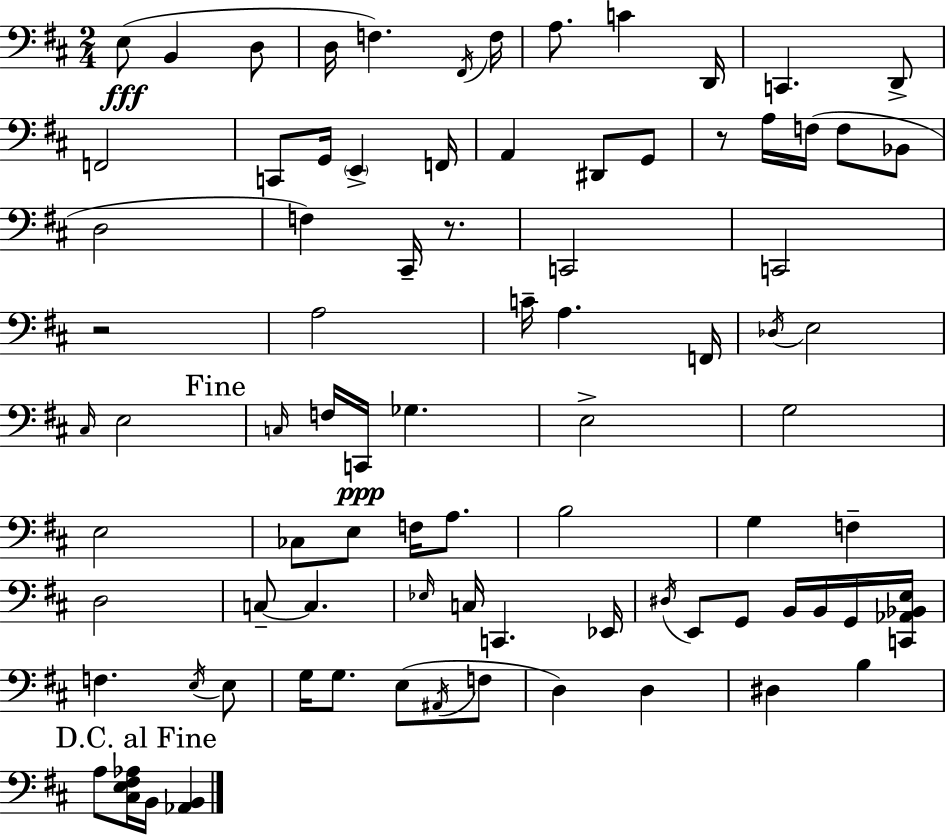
E3/e B2/q D3/e D3/s F3/q. {F#2/s} F3/s A3/e. C4/q D2/s C2/q. D2/e F2/h C2/e G2/s E2/q F2/s A2/q D#2/e G2/e R/e A3/s F3/s F3/e Bb2/e D3/h F3/q C#2/s R/e. C2/h C2/h R/h A3/h C4/s A3/q. F2/s {Db3/s} E3/h {C#3/s} E3/h {C3/s} F3/s C2/s Gb3/q. E3/h G3/h E3/h Cb3/e E3/e F3/s A3/e. B3/h G3/q F3/q D3/h C3/e C3/q. {Eb3/s} C3/s C2/q. Eb2/s {D#3/s} E2/e G2/e B2/s B2/s G2/s [C2,Ab2,Bb2,E3]/s F3/q. {E3/s} E3/e G3/s G3/e. E3/e {A#2/s} F3/e D3/q D3/q D#3/q B3/q A3/e [C#3,E3,F#3,Ab3]/s B2/s [Ab2,B2]/q